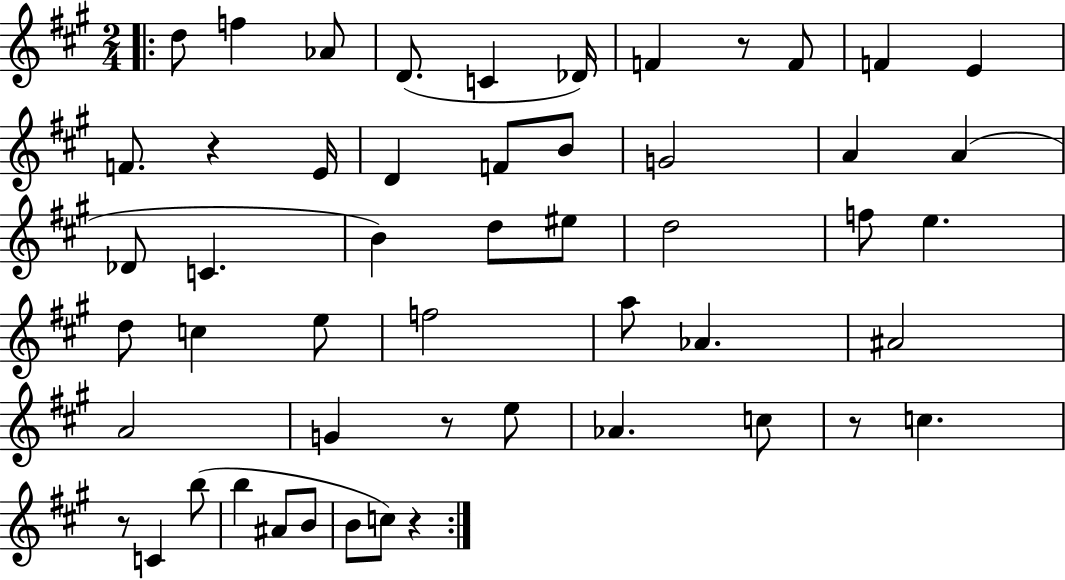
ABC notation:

X:1
T:
M:2/4
L:1/8
K:A
|: d =f2 _A | (D3/2 =C2 _D/2) | =F2 z =F | =F2 E2 |
=F3/2 z2 E/2 | D2 =F B | =G4 | A2 (A2 |
_D =C3 | B2) d ^e | d4 | =f e3 |
d =c2 e | =f4 | a _A3 | ^A4 |
A4 | =G2 z e | _A3 =c | z =c3 |
z =C2 (b | b2 ^A B | B =c) z2 :|